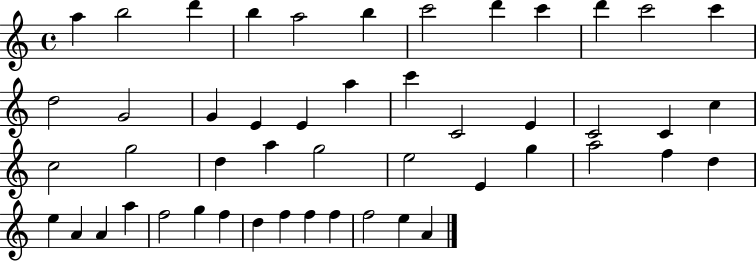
{
  \clef treble
  \time 4/4
  \defaultTimeSignature
  \key c \major
  a''4 b''2 d'''4 | b''4 a''2 b''4 | c'''2 d'''4 c'''4 | d'''4 c'''2 c'''4 | \break d''2 g'2 | g'4 e'4 e'4 a''4 | c'''4 c'2 e'4 | c'2 c'4 c''4 | \break c''2 g''2 | d''4 a''4 g''2 | e''2 e'4 g''4 | a''2 f''4 d''4 | \break e''4 a'4 a'4 a''4 | f''2 g''4 f''4 | d''4 f''4 f''4 f''4 | f''2 e''4 a'4 | \break \bar "|."
}